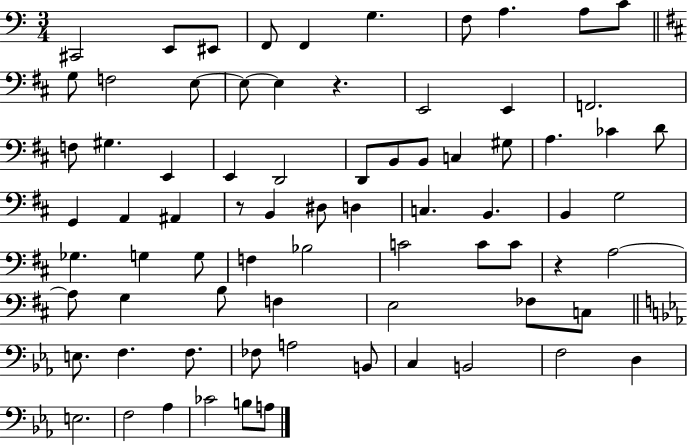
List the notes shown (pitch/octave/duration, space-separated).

C#2/h E2/e E#2/e F2/e F2/q G3/q. F3/e A3/q. A3/e C4/e G3/e F3/h E3/e E3/e E3/q R/q. E2/h E2/q F2/h. F3/e G#3/q. E2/q E2/q D2/h D2/e B2/e B2/e C3/q G#3/e A3/q. Cb4/q D4/e G2/q A2/q A#2/q R/e B2/q D#3/e D3/q C3/q. B2/q. B2/q G3/h Gb3/q. G3/q G3/e F3/q Bb3/h C4/h C4/e C4/e R/q A3/h A3/e G3/q B3/e F3/q E3/h Fb3/e C3/e E3/e. F3/q. F3/e. Fb3/e A3/h B2/e C3/q B2/h F3/h D3/q E3/h. F3/h Ab3/q Cb4/h B3/e A3/e